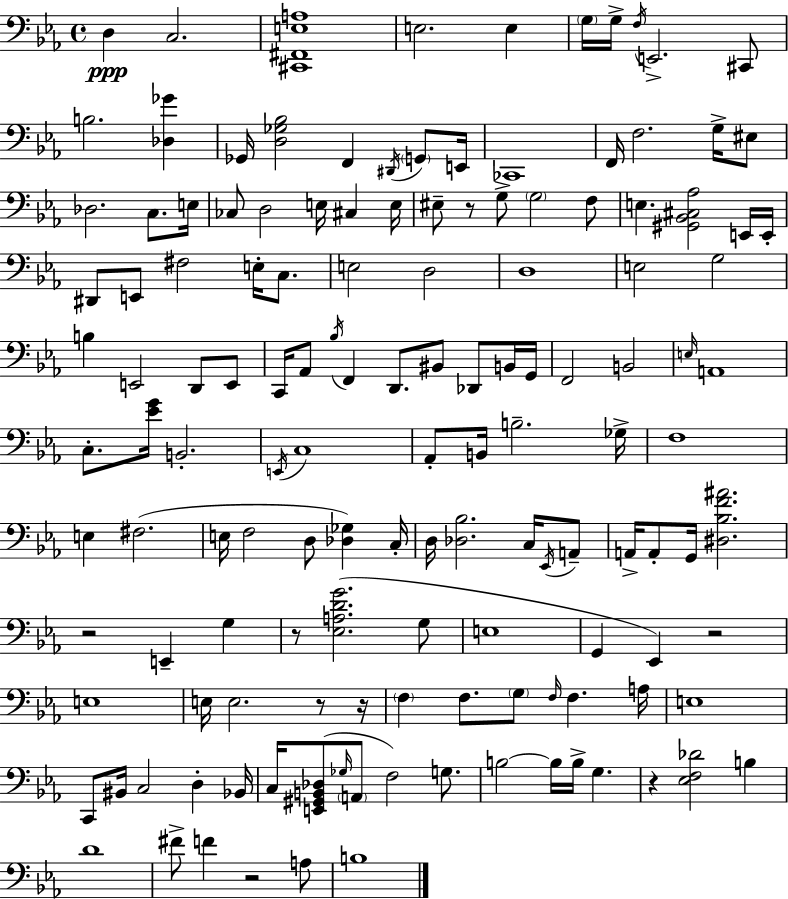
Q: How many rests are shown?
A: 8